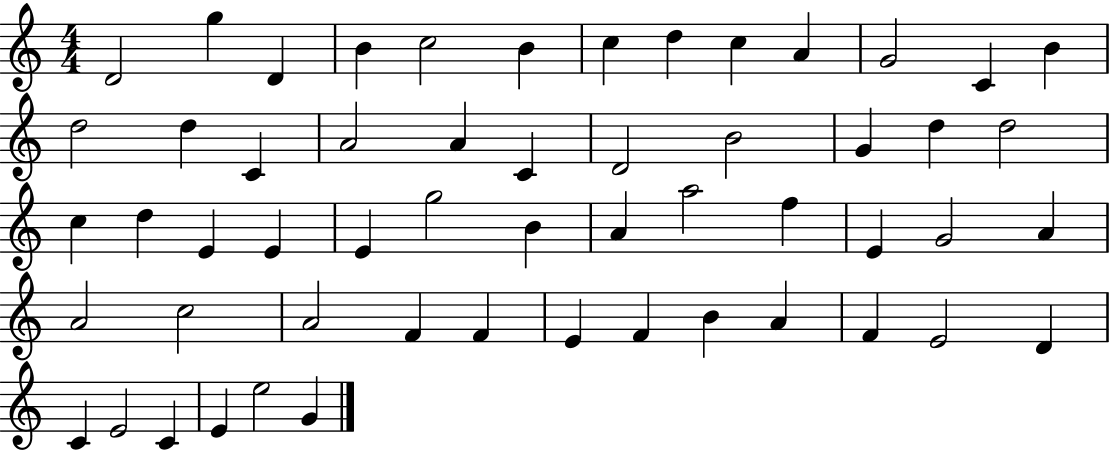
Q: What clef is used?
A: treble